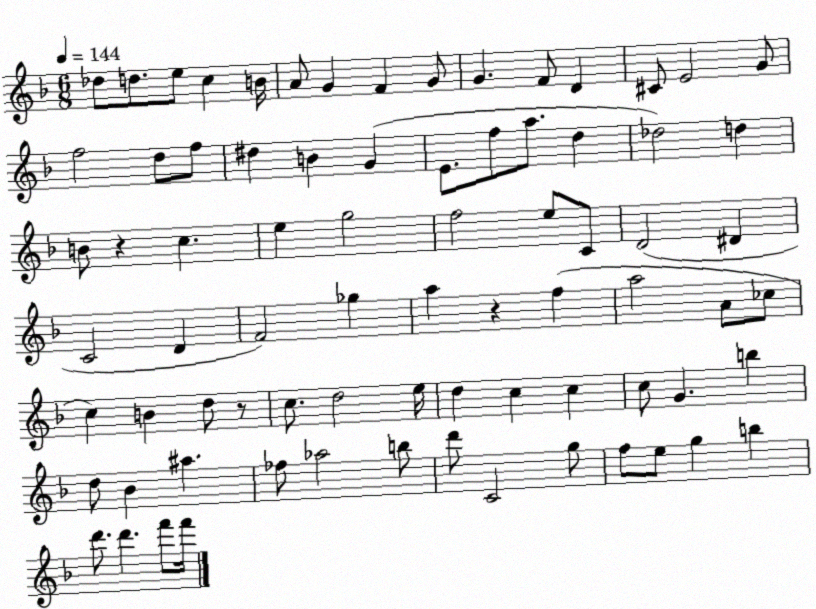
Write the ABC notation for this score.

X:1
T:
M:6/8
L:1/8
Q:1/4=144
K:F
_d =d3/2 e c2 =B/2 | A G2 F2 G | G3 F D2 | ^C E4 G |
f4 d f | ^d2 =B2 (G2 | E3/2 f a3/2 d2 | _d4) =d2 |
=B z2 c3 | e2 g4 | f4 e C | (D4 ^D2 |
C4 D2 | F4) _g2 | a2 z2 (f2 | a4 A _c |
c2) =B2 d z | c3/2 d4 e/2 | d2 c2 c2 | c G3 =b2 |
d B2 ^a3 | _f _a4 =b | d' C4 g | f e g2 =b2 |
d'3/2 d'3 f' f'/2 |]